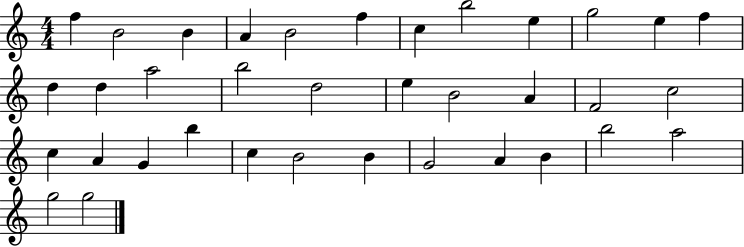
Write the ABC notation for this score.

X:1
T:
M:4/4
L:1/8
K:C
f2 B4 B2 | A2 B4 f2 | c2 b4 e2 | g4 e2 f2 |
d2 d2 a4 | b4 d4 | e2 B4 A2 | F4 c4 |
c2 A2 G2 b2 | c2 B4 B2 | G4 A2 B2 | b4 a4 |
g4 g4 |]